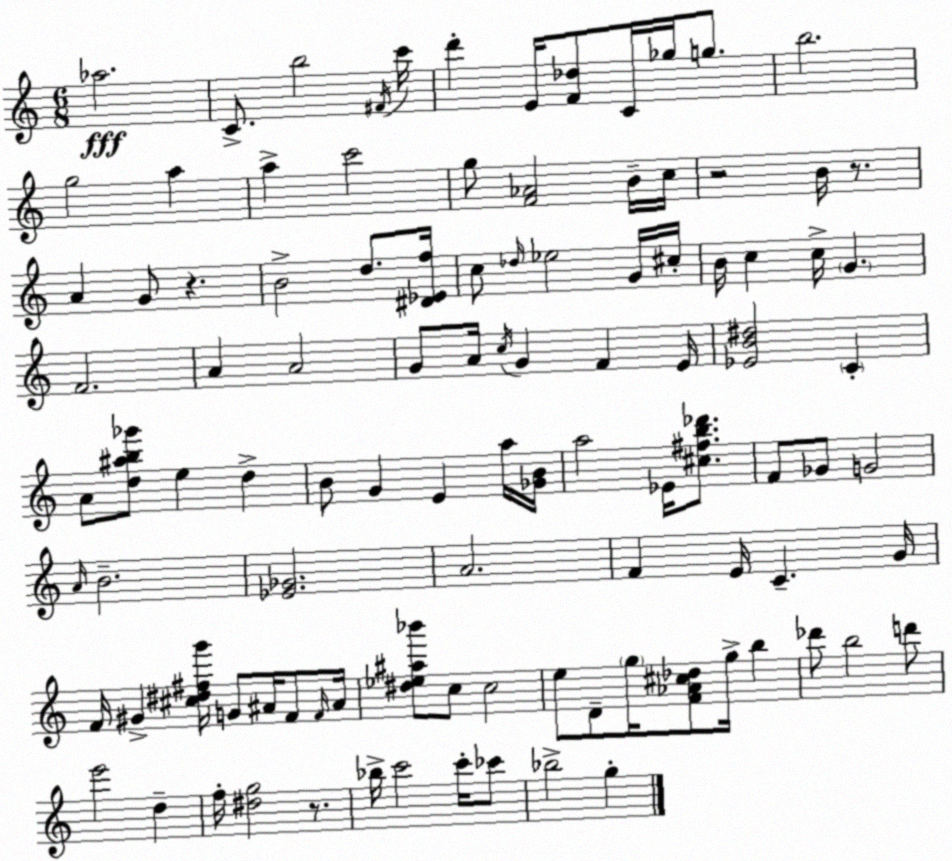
X:1
T:
M:6/8
L:1/8
K:C
!fff!_a6 | !accent!C3/2 b4 {/^F/2} c'/2 | .d'2 E/2 [F_d] C/2 _g/2 =g3/2 | b6 |
g4 a2 | !accent!a2 c'4 | g [F_A]4 !tenuto!B/2 c/2 | z4 B/2 z3/2 |
A2 G z3 | !accent!B4 d3/2 [^D_Ef]/2 | c {_d/2} _e4 G/2 .^c/2 | B/2 c2 !accent!c/2 G3 |
F6 | A2 A4 | G A/2 {/c/2} G2 F2 E/2 | [_EB^d]4 .C2 |
A [d^ab_g'] e2 !accent!d2 | B G2 E2 a/2 [_GB]/2 | a4 _E/2 [^c^fb_d']3/2 | F _G =G4 |
{A/2} !tenuto!B6 | [_E_G]6 | A6 | F2 E/2 !tenuto!C3 G/2 |
F/2 !accent!^G2 [^c^d^f=g']/2 =G ^A/2 =F {=F/2} ^A/2 | [^d_e^a_b'] c c4 | e !tenuto!D g/2 [F_A^c_d] !accent!g/2 b2 | _d' b4 =d' |
e'4 !tenuto!d2 | .f/2 [^dg]4 z3/2 | !accent!_b/2 c'4 .c'/2 _c' | !accent!_b4 .g2 |]